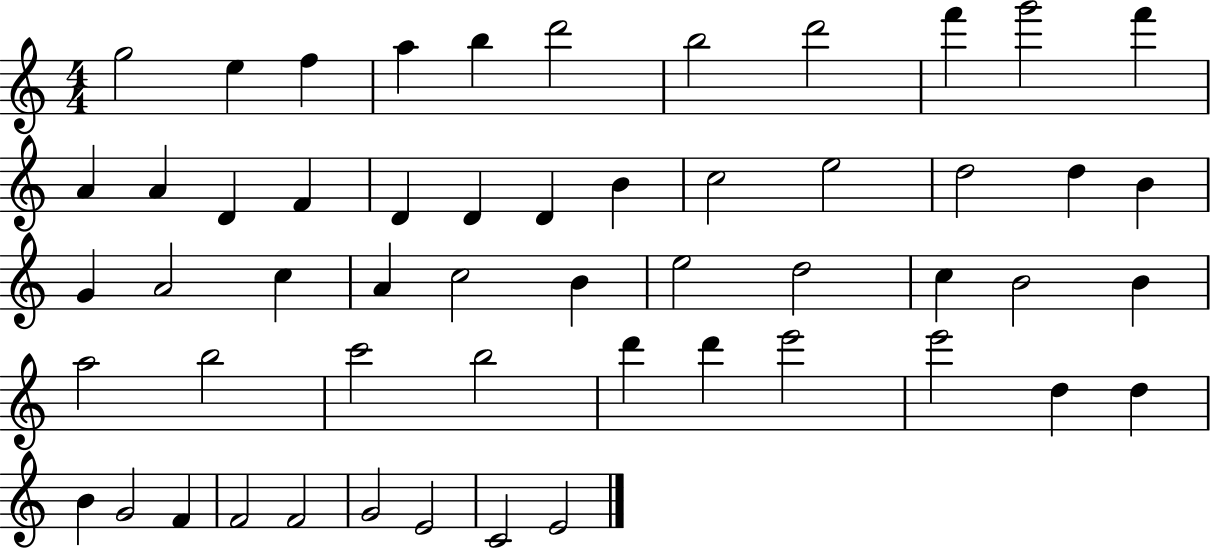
G5/h E5/q F5/q A5/q B5/q D6/h B5/h D6/h F6/q G6/h F6/q A4/q A4/q D4/q F4/q D4/q D4/q D4/q B4/q C5/h E5/h D5/h D5/q B4/q G4/q A4/h C5/q A4/q C5/h B4/q E5/h D5/h C5/q B4/h B4/q A5/h B5/h C6/h B5/h D6/q D6/q E6/h E6/h D5/q D5/q B4/q G4/h F4/q F4/h F4/h G4/h E4/h C4/h E4/h